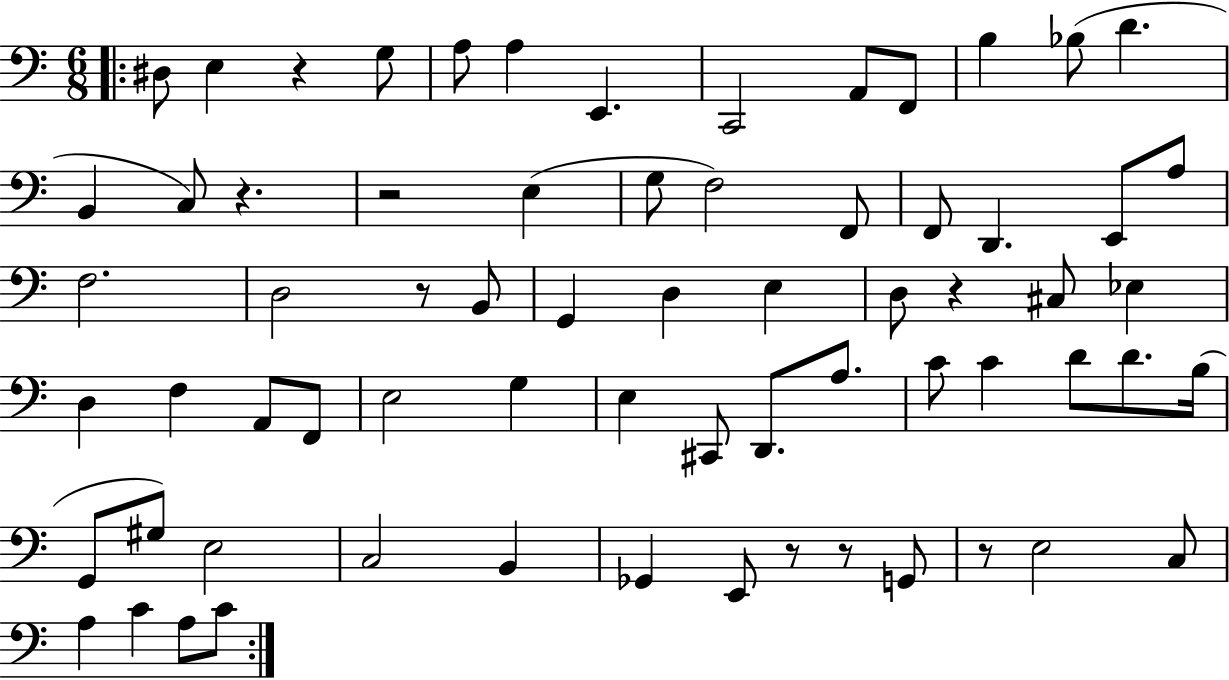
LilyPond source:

{
  \clef bass
  \numericTimeSignature
  \time 6/8
  \key c \major
  \repeat volta 2 { \bar ".|:" dis8 e4 r4 g8 | a8 a4 e,4. | c,2 a,8 f,8 | b4 bes8( d'4. | \break b,4 c8) r4. | r2 e4( | g8 f2) f,8 | f,8 d,4. e,8 a8 | \break f2. | d2 r8 b,8 | g,4 d4 e4 | d8 r4 cis8 ees4 | \break d4 f4 a,8 f,8 | e2 g4 | e4 cis,8 d,8. a8. | c'8 c'4 d'8 d'8. b16( | \break g,8 gis8) e2 | c2 b,4 | ges,4 e,8 r8 r8 g,8 | r8 e2 c8 | \break a4 c'4 a8 c'8 | }
}